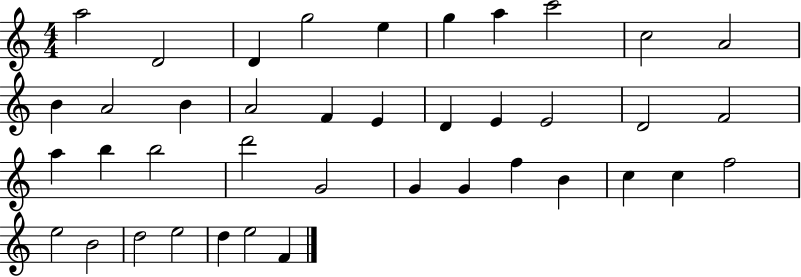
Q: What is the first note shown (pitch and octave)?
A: A5